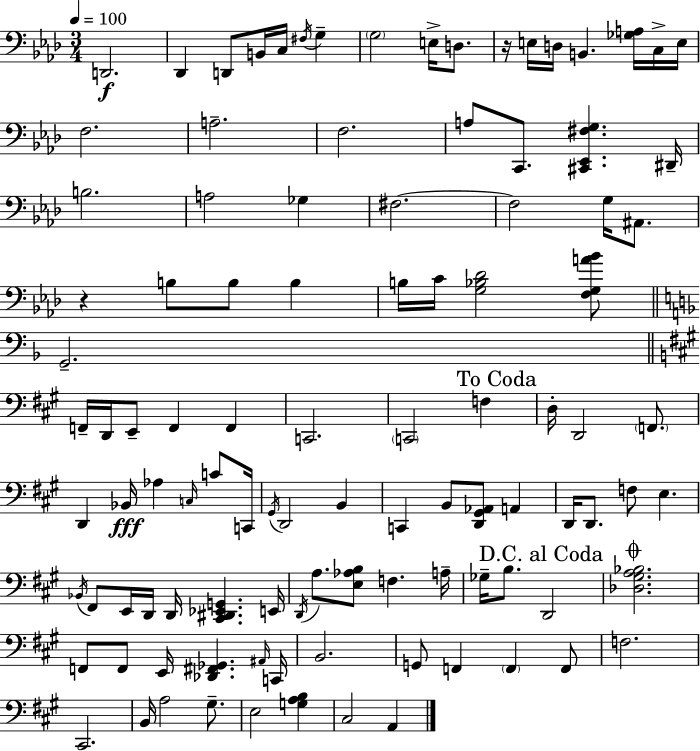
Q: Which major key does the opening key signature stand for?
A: Ab major